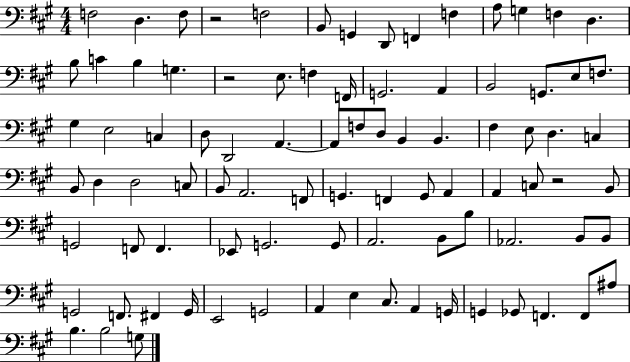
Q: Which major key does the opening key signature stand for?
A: A major